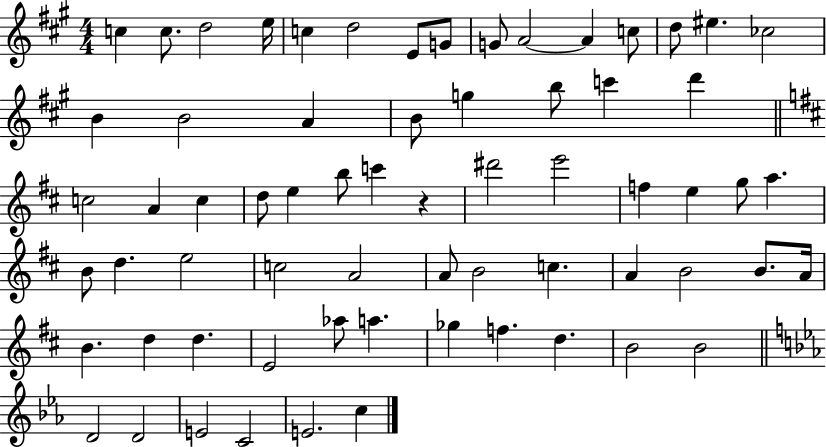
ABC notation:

X:1
T:
M:4/4
L:1/8
K:A
=c2 =c3/2 d4 e/2 | =c2 d4 E =G | =G A4- A2 =c | d ^e3 _c4 |
B2 B4 A2 | B =g2 b =c'2 d'2 ||
K:D
=c4 A2 =c2 | d e2 b =c'2 z2 | ^d'4 e'4 | =f2 e2 g a3 |
B d3 e4 | =c4 A4 | A B4 =c3 | A2 B4 B3/2 A/2 |
B3 d2 d3 | E4 _a =a3 | _g2 =f3 d3 | B4 B4 ||
K:Eb
D4 D4 | =E4 C4 | =E6 c2 |]